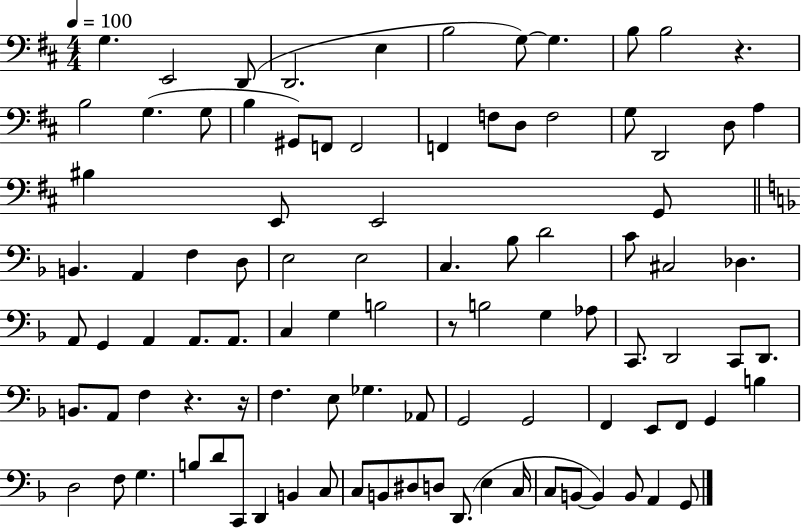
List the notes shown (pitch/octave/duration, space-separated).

G3/q. E2/h D2/e D2/h. E3/q B3/h G3/e G3/q. B3/e B3/h R/q. B3/h G3/q. G3/e B3/q G#2/e F2/e F2/h F2/q F3/e D3/e F3/h G3/e D2/h D3/e A3/q B#3/q E2/e E2/h G2/e B2/q. A2/q F3/q D3/e E3/h E3/h C3/q. Bb3/e D4/h C4/e C#3/h Db3/q. A2/e G2/q A2/q A2/e. A2/e. C3/q G3/q B3/h R/e B3/h G3/q Ab3/e C2/e. D2/h C2/e D2/e. B2/e. A2/e F3/q R/q. R/s F3/q. E3/e Gb3/q. Ab2/e G2/h G2/h F2/q E2/e F2/e G2/q B3/q D3/h F3/e G3/q. B3/e D4/e C2/e D2/q B2/q C3/e C3/e B2/e D#3/e D3/e D2/e. E3/q C3/s C3/e B2/e B2/q B2/e A2/q G2/e